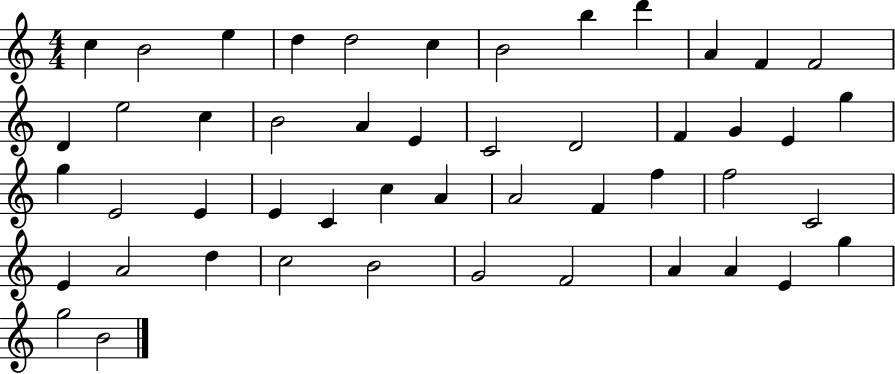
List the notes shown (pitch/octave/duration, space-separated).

C5/q B4/h E5/q D5/q D5/h C5/q B4/h B5/q D6/q A4/q F4/q F4/h D4/q E5/h C5/q B4/h A4/q E4/q C4/h D4/h F4/q G4/q E4/q G5/q G5/q E4/h E4/q E4/q C4/q C5/q A4/q A4/h F4/q F5/q F5/h C4/h E4/q A4/h D5/q C5/h B4/h G4/h F4/h A4/q A4/q E4/q G5/q G5/h B4/h